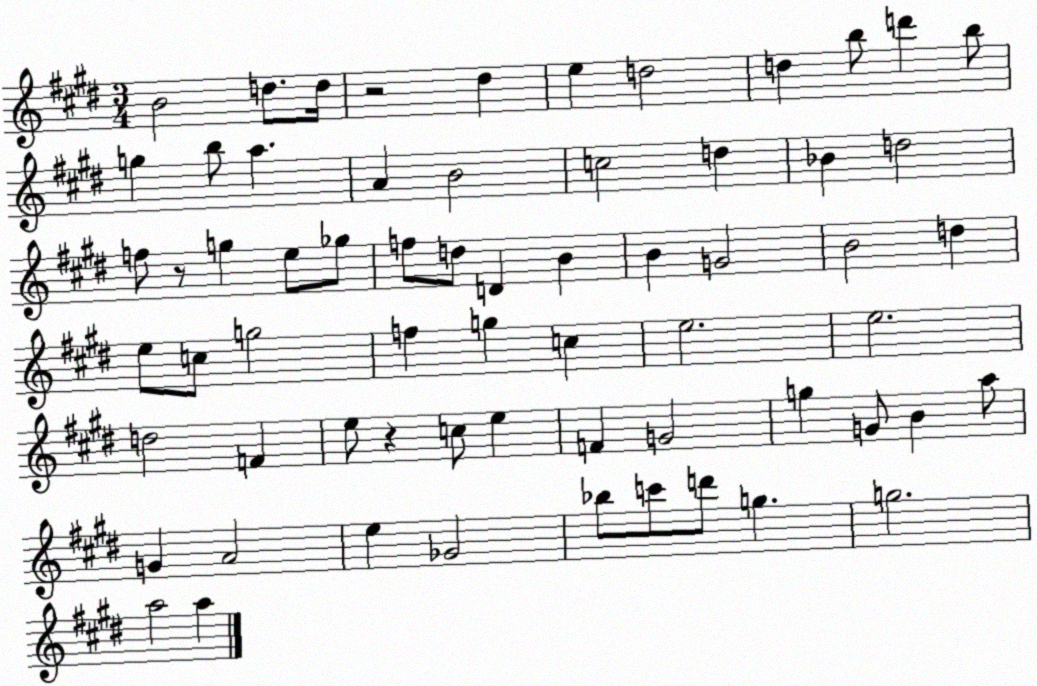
X:1
T:
M:3/4
L:1/8
K:E
B4 =d3/2 =d/2 | z4 d2 | e2 =d4 | =d2 b =d'2 b |
=g2 b a3 | A2 B4 | =c4 =d2 | _B2 =d4 |
=f z =g2 e _g | =f =d =D2 B2 | B2 =G4 | B4 =d2 |
e =c =g4 | =f2 =g2 =c2 | e6 | e6 |
=d4 =F2 | e z2 =c e2 | =F2 =G4 | =g2 =G B2 a |
=G2 A4 | e2 _G4 | _b =c' =d' =g3 | =g6 |
a4 a2 |]